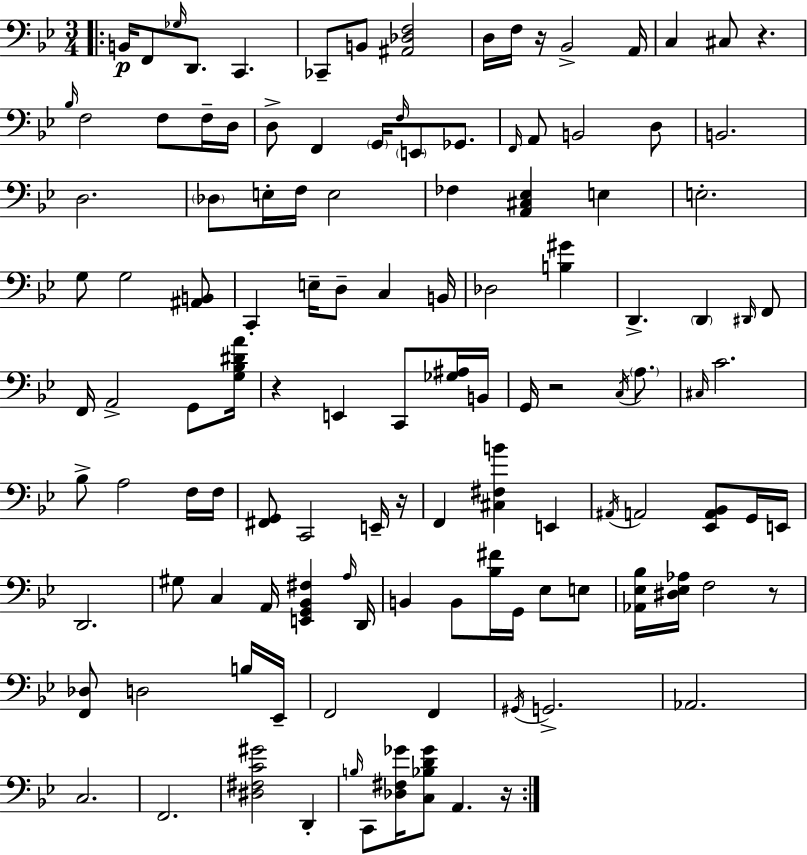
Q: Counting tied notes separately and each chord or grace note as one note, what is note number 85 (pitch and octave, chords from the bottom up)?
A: A2